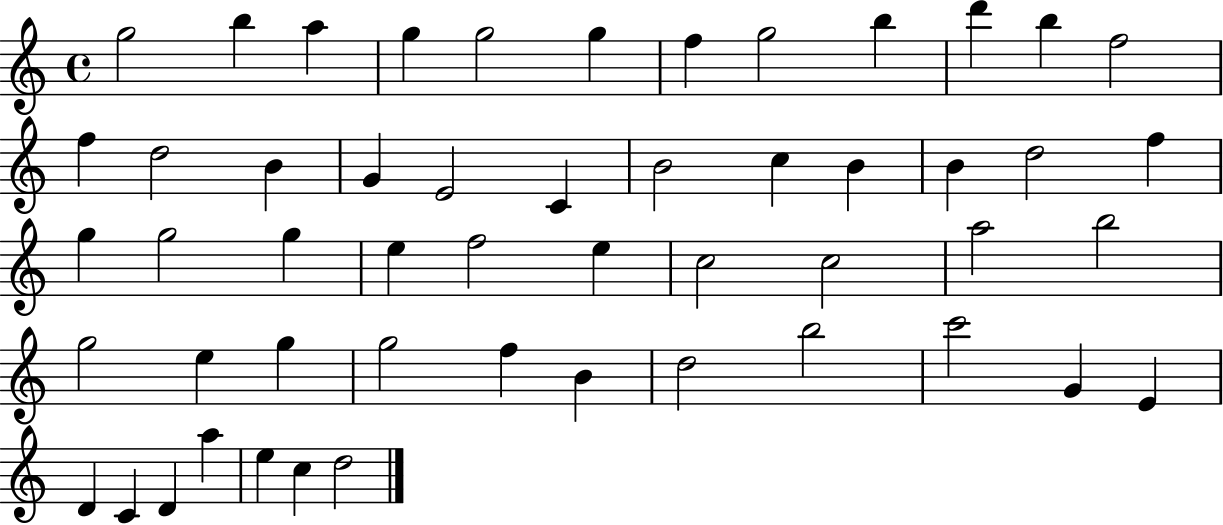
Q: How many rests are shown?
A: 0